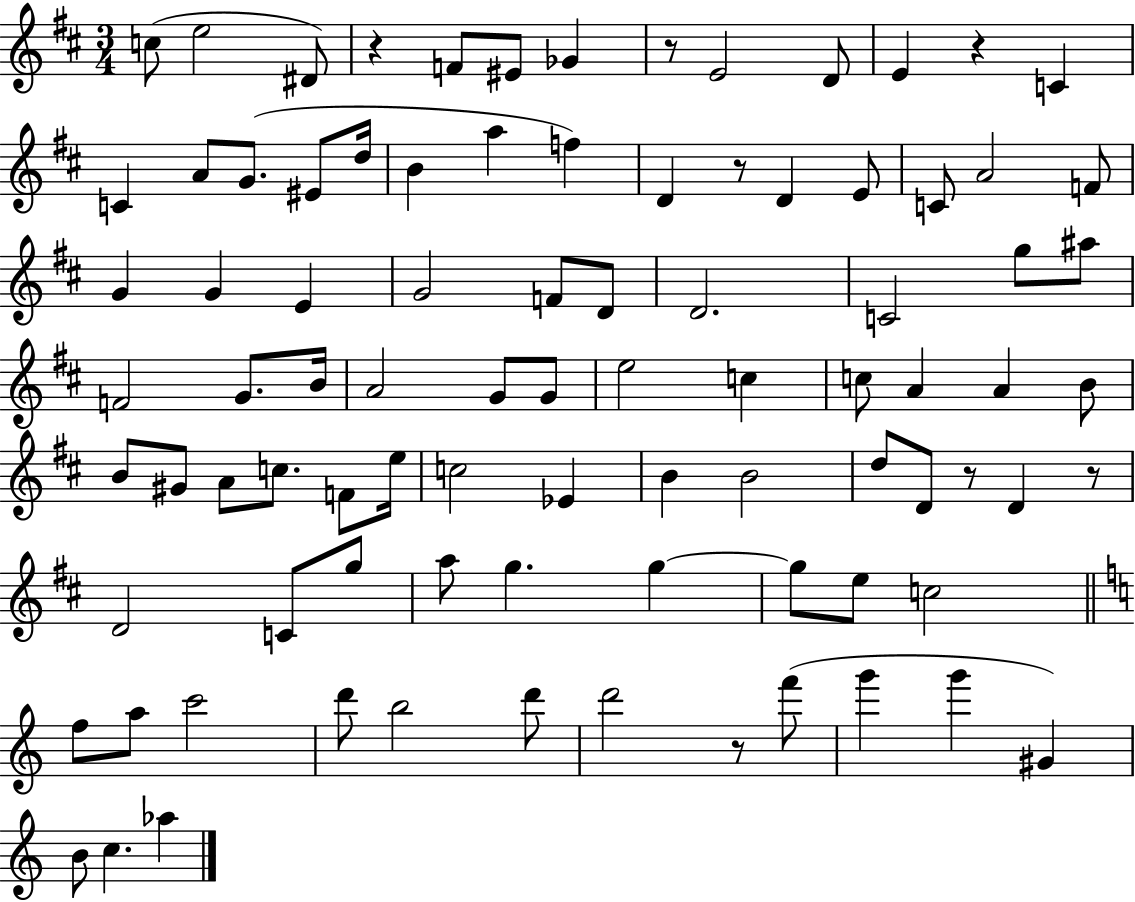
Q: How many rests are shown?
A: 7